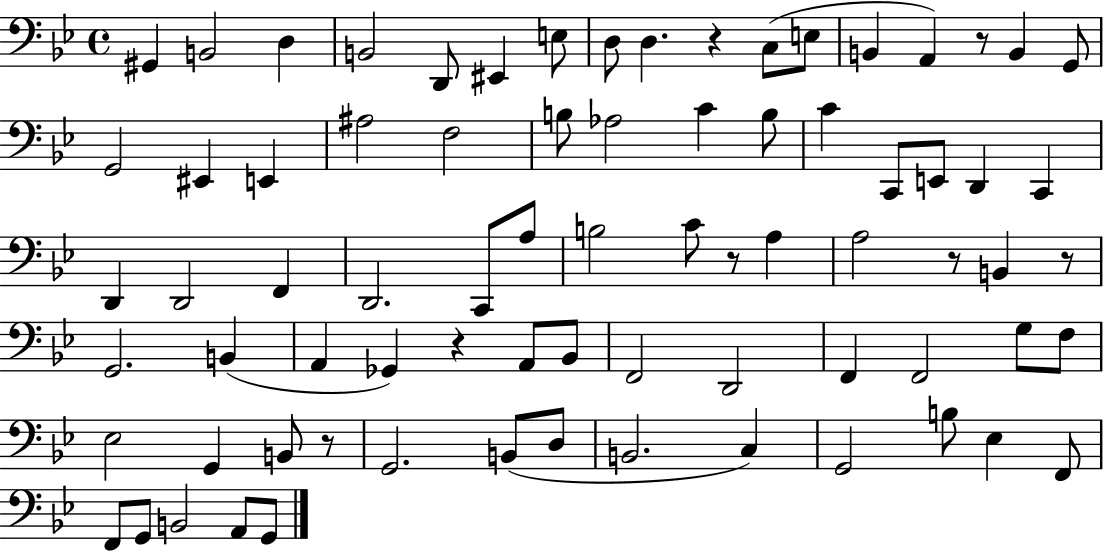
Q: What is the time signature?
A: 4/4